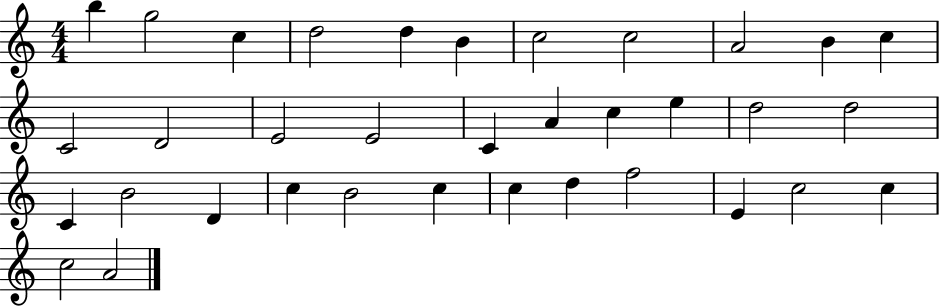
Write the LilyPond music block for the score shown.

{
  \clef treble
  \numericTimeSignature
  \time 4/4
  \key c \major
  b''4 g''2 c''4 | d''2 d''4 b'4 | c''2 c''2 | a'2 b'4 c''4 | \break c'2 d'2 | e'2 e'2 | c'4 a'4 c''4 e''4 | d''2 d''2 | \break c'4 b'2 d'4 | c''4 b'2 c''4 | c''4 d''4 f''2 | e'4 c''2 c''4 | \break c''2 a'2 | \bar "|."
}